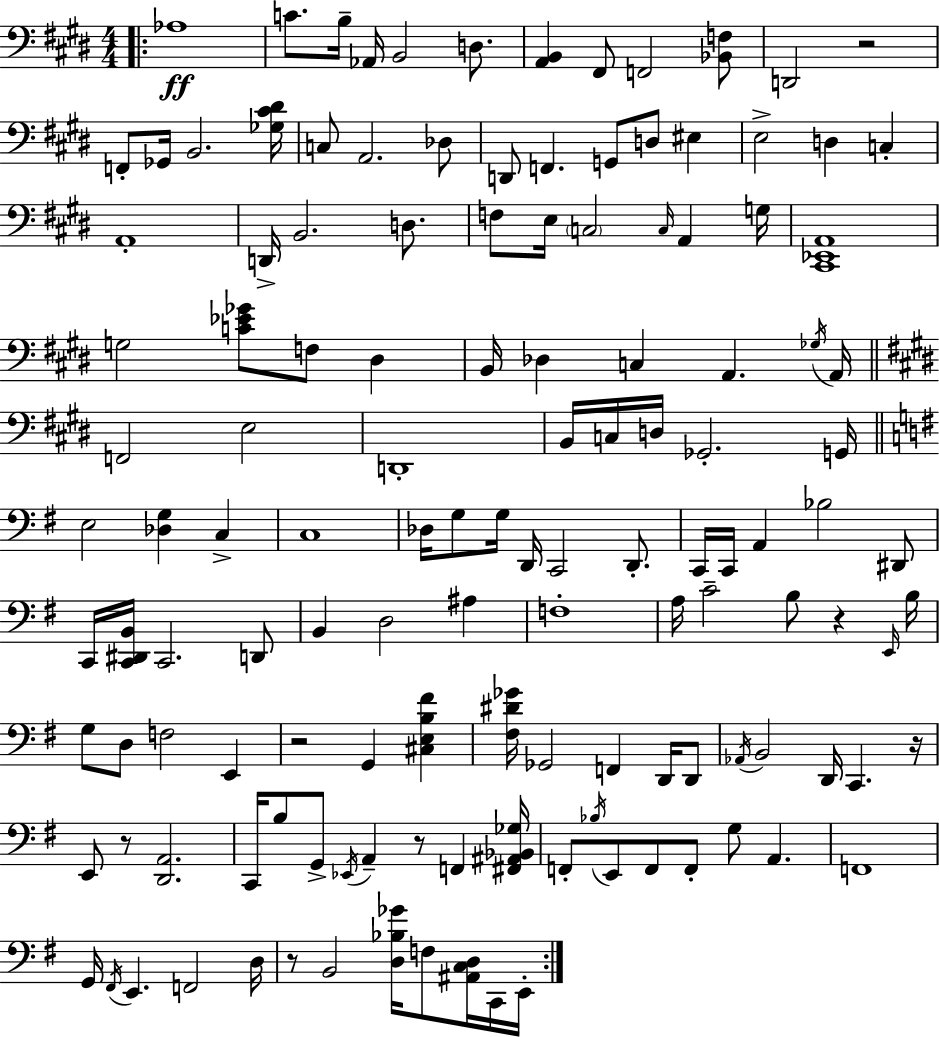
{
  \clef bass
  \numericTimeSignature
  \time 4/4
  \key e \major
  \repeat volta 2 { \bar ".|:" aes1\ff | c'8. b16-- aes,16 b,2 d8. | <a, b,>4 fis,8 f,2 <bes, f>8 | d,2 r2 | \break f,8-. ges,16 b,2. <ges cis' dis'>16 | c8 a,2. des8 | d,8 f,4. g,8 d8 eis4 | e2-> d4 c4-. | \break a,1-. | d,16-> b,2. d8. | f8 e16 \parenthesize c2 \grace { c16 } a,4 g16 | <cis, ees, a,>1 | \break g2 <c' ees' ges'>8 f8 dis4 | b,16 des4 c4 a,4. \acciaccatura { ges16 } a,16 | \bar "||" \break \key e \major f,2 e2 | d,1-. | b,16 c16 d16 ges,2.-. g,16 | \bar "||" \break \key e \minor e2 <des g>4 c4-> | c1 | des16 g8 g16 d,16 c,2 d,8.-. | c,16 c,16 a,4 bes2 dis,8 | \break c,16 <c, dis, b,>16 c,2. d,8 | b,4 d2 ais4 | f1-. | a16 c'2-- b8 r4 \grace { e,16 } b16 | \break g8 d8 f2 e,4 | r2 g,4 <cis e b fis'>4 | <fis dis' ges'>16 ges,2 f,4 d,16 d,8 | \acciaccatura { aes,16 } b,2 d,16 c,4. r16 | \break e,8 r8 <d, a,>2. | c,16 b8 g,8-> \acciaccatura { ees,16 } a,4-- r8 f,4 <fis, ais, bes, ges>16 | f,8-. \acciaccatura { bes16 } e,8 f,8 f,8-. g8 a,4. | f,1 | \break g,16 \acciaccatura { fis,16 } e,4. f,2 d16 | r8 b,2 <d bes ges'>16 f8 <ais, c d>16 c,16 e,16-. | }
}